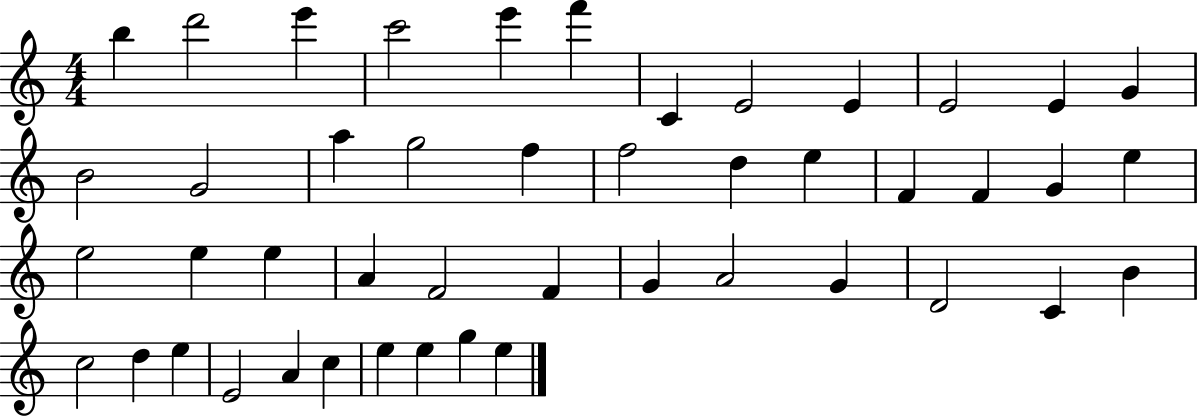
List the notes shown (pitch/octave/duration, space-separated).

B5/q D6/h E6/q C6/h E6/q F6/q C4/q E4/h E4/q E4/h E4/q G4/q B4/h G4/h A5/q G5/h F5/q F5/h D5/q E5/q F4/q F4/q G4/q E5/q E5/h E5/q E5/q A4/q F4/h F4/q G4/q A4/h G4/q D4/h C4/q B4/q C5/h D5/q E5/q E4/h A4/q C5/q E5/q E5/q G5/q E5/q